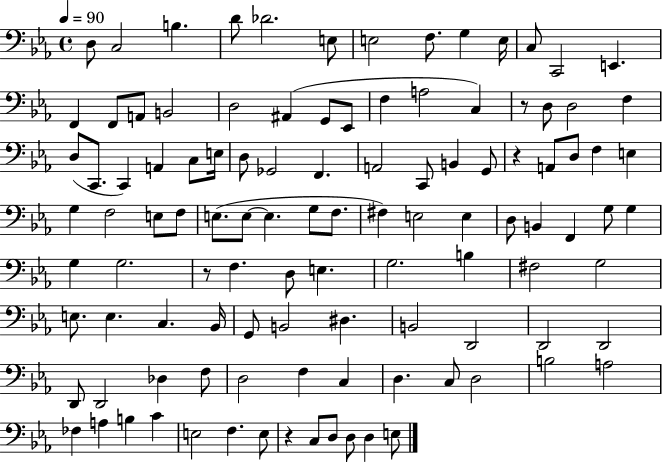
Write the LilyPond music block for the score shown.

{
  \clef bass
  \time 4/4
  \defaultTimeSignature
  \key ees \major
  \tempo 4 = 90
  d8 c2 b4. | d'8 des'2. e8 | e2 f8. g4 e16 | c8 c,2 e,4. | \break f,4 f,8 a,8 b,2 | d2 ais,4( g,8 ees,8 | f4 a2 c4) | r8 d8 d2 f4 | \break d8( c,8. c,4) a,4 c8 e16 | d8 ges,2 f,4. | a,2 c,8 b,4 g,8 | r4 a,8 d8 f4 e4 | \break g4 f2 e8 f8 | e8.( e8~ e4. g8 f8. | fis4) e2 e4 | d8 b,4 f,4 g8 g4 | \break g4 g2. | r8 f4. d8 e4. | g2. b4 | fis2 g2 | \break e8. e4. c4. bes,16 | g,8 b,2 dis4. | b,2 d,2 | d,2 d,2 | \break d,8 d,2 des4 f8 | d2 f4 c4 | d4. c8 d2 | b2 a2 | \break fes4 a4 b4 c'4 | e2 f4. e8 | r4 c8 d8 d8 d4 e8 | \bar "|."
}